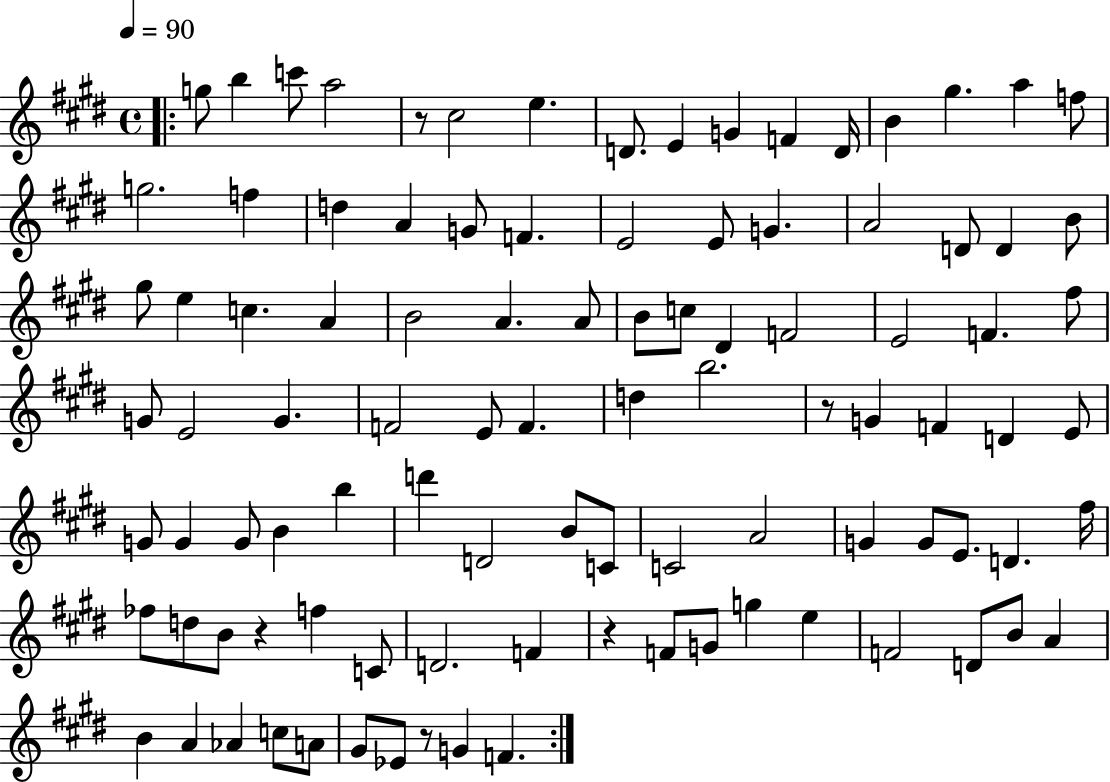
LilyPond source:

{
  \clef treble
  \time 4/4
  \defaultTimeSignature
  \key e \major
  \tempo 4 = 90
  \repeat volta 2 { \bar ".|:" g''8 b''4 c'''8 a''2 | r8 cis''2 e''4. | d'8. e'4 g'4 f'4 d'16 | b'4 gis''4. a''4 f''8 | \break g''2. f''4 | d''4 a'4 g'8 f'4. | e'2 e'8 g'4. | a'2 d'8 d'4 b'8 | \break gis''8 e''4 c''4. a'4 | b'2 a'4. a'8 | b'8 c''8 dis'4 f'2 | e'2 f'4. fis''8 | \break g'8 e'2 g'4. | f'2 e'8 f'4. | d''4 b''2. | r8 g'4 f'4 d'4 e'8 | \break g'8 g'4 g'8 b'4 b''4 | d'''4 d'2 b'8 c'8 | c'2 a'2 | g'4 g'8 e'8. d'4. fis''16 | \break fes''8 d''8 b'8 r4 f''4 c'8 | d'2. f'4 | r4 f'8 g'8 g''4 e''4 | f'2 d'8 b'8 a'4 | \break b'4 a'4 aes'4 c''8 a'8 | gis'8 ees'8 r8 g'4 f'4. | }
}